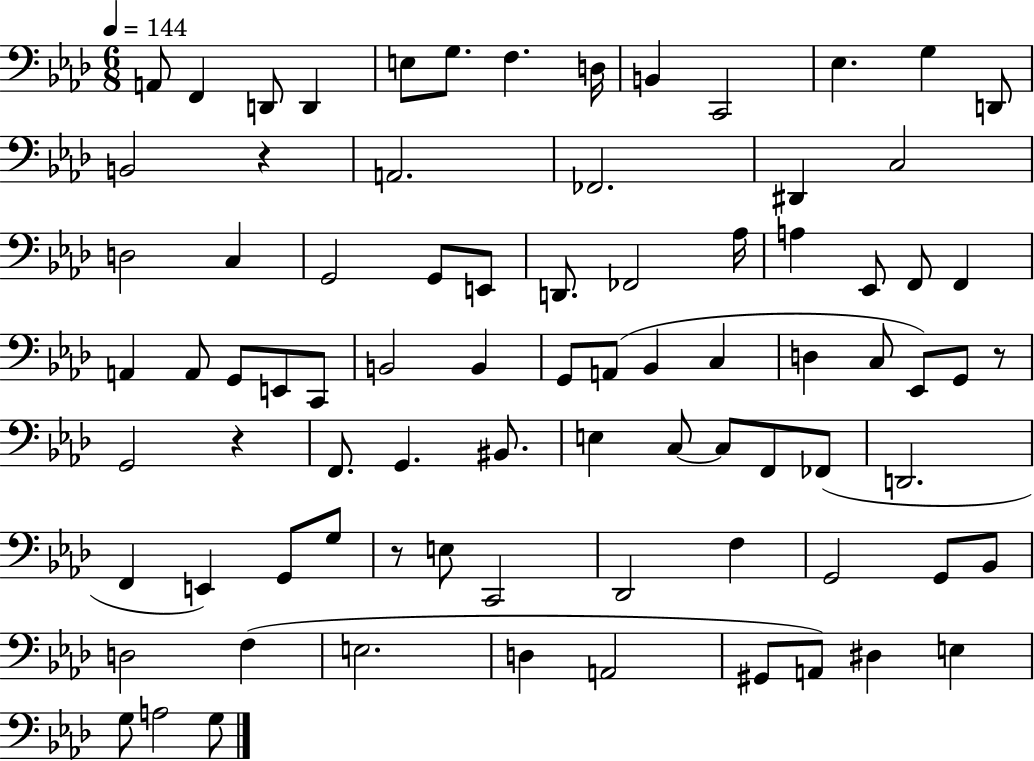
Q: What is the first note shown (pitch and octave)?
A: A2